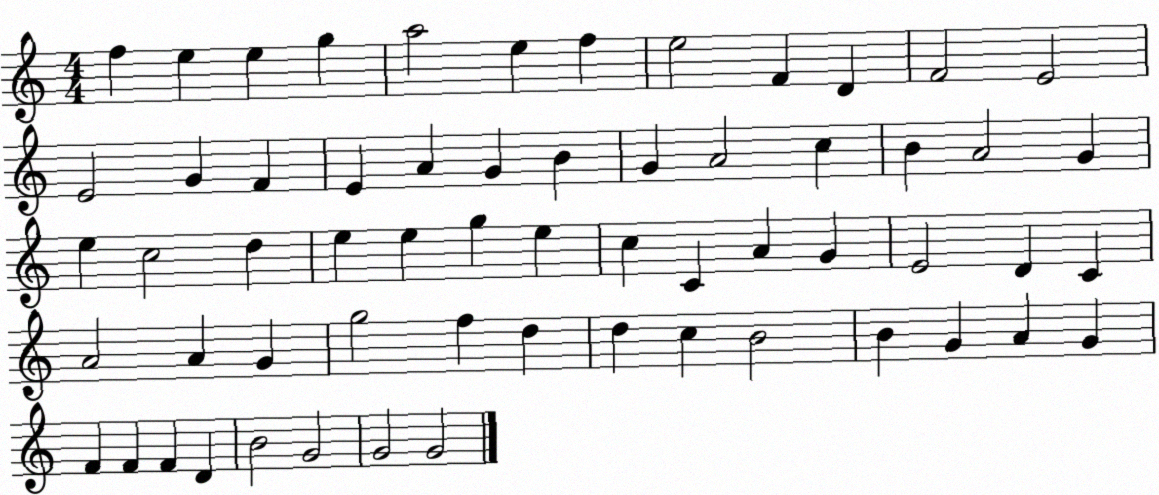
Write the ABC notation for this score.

X:1
T:
M:4/4
L:1/8
K:C
f2 e2 e2 g2 | a4 e2 f2 | e4 F2 D2 | F4 E4 |
E4 G2 F2 | E2 A2 G2 B2 | G2 A4 c2 | B2 A4 G2 |
e2 c4 d2 | e2 e2 g2 e2 | c2 C2 A2 G2 | E4 D2 C2 |
A4 A2 G2 | g4 f2 d2 | d2 c2 B4 | B2 G2 A2 G2 |
F2 F2 F2 D2 | B4 G4 | G4 G4 |]